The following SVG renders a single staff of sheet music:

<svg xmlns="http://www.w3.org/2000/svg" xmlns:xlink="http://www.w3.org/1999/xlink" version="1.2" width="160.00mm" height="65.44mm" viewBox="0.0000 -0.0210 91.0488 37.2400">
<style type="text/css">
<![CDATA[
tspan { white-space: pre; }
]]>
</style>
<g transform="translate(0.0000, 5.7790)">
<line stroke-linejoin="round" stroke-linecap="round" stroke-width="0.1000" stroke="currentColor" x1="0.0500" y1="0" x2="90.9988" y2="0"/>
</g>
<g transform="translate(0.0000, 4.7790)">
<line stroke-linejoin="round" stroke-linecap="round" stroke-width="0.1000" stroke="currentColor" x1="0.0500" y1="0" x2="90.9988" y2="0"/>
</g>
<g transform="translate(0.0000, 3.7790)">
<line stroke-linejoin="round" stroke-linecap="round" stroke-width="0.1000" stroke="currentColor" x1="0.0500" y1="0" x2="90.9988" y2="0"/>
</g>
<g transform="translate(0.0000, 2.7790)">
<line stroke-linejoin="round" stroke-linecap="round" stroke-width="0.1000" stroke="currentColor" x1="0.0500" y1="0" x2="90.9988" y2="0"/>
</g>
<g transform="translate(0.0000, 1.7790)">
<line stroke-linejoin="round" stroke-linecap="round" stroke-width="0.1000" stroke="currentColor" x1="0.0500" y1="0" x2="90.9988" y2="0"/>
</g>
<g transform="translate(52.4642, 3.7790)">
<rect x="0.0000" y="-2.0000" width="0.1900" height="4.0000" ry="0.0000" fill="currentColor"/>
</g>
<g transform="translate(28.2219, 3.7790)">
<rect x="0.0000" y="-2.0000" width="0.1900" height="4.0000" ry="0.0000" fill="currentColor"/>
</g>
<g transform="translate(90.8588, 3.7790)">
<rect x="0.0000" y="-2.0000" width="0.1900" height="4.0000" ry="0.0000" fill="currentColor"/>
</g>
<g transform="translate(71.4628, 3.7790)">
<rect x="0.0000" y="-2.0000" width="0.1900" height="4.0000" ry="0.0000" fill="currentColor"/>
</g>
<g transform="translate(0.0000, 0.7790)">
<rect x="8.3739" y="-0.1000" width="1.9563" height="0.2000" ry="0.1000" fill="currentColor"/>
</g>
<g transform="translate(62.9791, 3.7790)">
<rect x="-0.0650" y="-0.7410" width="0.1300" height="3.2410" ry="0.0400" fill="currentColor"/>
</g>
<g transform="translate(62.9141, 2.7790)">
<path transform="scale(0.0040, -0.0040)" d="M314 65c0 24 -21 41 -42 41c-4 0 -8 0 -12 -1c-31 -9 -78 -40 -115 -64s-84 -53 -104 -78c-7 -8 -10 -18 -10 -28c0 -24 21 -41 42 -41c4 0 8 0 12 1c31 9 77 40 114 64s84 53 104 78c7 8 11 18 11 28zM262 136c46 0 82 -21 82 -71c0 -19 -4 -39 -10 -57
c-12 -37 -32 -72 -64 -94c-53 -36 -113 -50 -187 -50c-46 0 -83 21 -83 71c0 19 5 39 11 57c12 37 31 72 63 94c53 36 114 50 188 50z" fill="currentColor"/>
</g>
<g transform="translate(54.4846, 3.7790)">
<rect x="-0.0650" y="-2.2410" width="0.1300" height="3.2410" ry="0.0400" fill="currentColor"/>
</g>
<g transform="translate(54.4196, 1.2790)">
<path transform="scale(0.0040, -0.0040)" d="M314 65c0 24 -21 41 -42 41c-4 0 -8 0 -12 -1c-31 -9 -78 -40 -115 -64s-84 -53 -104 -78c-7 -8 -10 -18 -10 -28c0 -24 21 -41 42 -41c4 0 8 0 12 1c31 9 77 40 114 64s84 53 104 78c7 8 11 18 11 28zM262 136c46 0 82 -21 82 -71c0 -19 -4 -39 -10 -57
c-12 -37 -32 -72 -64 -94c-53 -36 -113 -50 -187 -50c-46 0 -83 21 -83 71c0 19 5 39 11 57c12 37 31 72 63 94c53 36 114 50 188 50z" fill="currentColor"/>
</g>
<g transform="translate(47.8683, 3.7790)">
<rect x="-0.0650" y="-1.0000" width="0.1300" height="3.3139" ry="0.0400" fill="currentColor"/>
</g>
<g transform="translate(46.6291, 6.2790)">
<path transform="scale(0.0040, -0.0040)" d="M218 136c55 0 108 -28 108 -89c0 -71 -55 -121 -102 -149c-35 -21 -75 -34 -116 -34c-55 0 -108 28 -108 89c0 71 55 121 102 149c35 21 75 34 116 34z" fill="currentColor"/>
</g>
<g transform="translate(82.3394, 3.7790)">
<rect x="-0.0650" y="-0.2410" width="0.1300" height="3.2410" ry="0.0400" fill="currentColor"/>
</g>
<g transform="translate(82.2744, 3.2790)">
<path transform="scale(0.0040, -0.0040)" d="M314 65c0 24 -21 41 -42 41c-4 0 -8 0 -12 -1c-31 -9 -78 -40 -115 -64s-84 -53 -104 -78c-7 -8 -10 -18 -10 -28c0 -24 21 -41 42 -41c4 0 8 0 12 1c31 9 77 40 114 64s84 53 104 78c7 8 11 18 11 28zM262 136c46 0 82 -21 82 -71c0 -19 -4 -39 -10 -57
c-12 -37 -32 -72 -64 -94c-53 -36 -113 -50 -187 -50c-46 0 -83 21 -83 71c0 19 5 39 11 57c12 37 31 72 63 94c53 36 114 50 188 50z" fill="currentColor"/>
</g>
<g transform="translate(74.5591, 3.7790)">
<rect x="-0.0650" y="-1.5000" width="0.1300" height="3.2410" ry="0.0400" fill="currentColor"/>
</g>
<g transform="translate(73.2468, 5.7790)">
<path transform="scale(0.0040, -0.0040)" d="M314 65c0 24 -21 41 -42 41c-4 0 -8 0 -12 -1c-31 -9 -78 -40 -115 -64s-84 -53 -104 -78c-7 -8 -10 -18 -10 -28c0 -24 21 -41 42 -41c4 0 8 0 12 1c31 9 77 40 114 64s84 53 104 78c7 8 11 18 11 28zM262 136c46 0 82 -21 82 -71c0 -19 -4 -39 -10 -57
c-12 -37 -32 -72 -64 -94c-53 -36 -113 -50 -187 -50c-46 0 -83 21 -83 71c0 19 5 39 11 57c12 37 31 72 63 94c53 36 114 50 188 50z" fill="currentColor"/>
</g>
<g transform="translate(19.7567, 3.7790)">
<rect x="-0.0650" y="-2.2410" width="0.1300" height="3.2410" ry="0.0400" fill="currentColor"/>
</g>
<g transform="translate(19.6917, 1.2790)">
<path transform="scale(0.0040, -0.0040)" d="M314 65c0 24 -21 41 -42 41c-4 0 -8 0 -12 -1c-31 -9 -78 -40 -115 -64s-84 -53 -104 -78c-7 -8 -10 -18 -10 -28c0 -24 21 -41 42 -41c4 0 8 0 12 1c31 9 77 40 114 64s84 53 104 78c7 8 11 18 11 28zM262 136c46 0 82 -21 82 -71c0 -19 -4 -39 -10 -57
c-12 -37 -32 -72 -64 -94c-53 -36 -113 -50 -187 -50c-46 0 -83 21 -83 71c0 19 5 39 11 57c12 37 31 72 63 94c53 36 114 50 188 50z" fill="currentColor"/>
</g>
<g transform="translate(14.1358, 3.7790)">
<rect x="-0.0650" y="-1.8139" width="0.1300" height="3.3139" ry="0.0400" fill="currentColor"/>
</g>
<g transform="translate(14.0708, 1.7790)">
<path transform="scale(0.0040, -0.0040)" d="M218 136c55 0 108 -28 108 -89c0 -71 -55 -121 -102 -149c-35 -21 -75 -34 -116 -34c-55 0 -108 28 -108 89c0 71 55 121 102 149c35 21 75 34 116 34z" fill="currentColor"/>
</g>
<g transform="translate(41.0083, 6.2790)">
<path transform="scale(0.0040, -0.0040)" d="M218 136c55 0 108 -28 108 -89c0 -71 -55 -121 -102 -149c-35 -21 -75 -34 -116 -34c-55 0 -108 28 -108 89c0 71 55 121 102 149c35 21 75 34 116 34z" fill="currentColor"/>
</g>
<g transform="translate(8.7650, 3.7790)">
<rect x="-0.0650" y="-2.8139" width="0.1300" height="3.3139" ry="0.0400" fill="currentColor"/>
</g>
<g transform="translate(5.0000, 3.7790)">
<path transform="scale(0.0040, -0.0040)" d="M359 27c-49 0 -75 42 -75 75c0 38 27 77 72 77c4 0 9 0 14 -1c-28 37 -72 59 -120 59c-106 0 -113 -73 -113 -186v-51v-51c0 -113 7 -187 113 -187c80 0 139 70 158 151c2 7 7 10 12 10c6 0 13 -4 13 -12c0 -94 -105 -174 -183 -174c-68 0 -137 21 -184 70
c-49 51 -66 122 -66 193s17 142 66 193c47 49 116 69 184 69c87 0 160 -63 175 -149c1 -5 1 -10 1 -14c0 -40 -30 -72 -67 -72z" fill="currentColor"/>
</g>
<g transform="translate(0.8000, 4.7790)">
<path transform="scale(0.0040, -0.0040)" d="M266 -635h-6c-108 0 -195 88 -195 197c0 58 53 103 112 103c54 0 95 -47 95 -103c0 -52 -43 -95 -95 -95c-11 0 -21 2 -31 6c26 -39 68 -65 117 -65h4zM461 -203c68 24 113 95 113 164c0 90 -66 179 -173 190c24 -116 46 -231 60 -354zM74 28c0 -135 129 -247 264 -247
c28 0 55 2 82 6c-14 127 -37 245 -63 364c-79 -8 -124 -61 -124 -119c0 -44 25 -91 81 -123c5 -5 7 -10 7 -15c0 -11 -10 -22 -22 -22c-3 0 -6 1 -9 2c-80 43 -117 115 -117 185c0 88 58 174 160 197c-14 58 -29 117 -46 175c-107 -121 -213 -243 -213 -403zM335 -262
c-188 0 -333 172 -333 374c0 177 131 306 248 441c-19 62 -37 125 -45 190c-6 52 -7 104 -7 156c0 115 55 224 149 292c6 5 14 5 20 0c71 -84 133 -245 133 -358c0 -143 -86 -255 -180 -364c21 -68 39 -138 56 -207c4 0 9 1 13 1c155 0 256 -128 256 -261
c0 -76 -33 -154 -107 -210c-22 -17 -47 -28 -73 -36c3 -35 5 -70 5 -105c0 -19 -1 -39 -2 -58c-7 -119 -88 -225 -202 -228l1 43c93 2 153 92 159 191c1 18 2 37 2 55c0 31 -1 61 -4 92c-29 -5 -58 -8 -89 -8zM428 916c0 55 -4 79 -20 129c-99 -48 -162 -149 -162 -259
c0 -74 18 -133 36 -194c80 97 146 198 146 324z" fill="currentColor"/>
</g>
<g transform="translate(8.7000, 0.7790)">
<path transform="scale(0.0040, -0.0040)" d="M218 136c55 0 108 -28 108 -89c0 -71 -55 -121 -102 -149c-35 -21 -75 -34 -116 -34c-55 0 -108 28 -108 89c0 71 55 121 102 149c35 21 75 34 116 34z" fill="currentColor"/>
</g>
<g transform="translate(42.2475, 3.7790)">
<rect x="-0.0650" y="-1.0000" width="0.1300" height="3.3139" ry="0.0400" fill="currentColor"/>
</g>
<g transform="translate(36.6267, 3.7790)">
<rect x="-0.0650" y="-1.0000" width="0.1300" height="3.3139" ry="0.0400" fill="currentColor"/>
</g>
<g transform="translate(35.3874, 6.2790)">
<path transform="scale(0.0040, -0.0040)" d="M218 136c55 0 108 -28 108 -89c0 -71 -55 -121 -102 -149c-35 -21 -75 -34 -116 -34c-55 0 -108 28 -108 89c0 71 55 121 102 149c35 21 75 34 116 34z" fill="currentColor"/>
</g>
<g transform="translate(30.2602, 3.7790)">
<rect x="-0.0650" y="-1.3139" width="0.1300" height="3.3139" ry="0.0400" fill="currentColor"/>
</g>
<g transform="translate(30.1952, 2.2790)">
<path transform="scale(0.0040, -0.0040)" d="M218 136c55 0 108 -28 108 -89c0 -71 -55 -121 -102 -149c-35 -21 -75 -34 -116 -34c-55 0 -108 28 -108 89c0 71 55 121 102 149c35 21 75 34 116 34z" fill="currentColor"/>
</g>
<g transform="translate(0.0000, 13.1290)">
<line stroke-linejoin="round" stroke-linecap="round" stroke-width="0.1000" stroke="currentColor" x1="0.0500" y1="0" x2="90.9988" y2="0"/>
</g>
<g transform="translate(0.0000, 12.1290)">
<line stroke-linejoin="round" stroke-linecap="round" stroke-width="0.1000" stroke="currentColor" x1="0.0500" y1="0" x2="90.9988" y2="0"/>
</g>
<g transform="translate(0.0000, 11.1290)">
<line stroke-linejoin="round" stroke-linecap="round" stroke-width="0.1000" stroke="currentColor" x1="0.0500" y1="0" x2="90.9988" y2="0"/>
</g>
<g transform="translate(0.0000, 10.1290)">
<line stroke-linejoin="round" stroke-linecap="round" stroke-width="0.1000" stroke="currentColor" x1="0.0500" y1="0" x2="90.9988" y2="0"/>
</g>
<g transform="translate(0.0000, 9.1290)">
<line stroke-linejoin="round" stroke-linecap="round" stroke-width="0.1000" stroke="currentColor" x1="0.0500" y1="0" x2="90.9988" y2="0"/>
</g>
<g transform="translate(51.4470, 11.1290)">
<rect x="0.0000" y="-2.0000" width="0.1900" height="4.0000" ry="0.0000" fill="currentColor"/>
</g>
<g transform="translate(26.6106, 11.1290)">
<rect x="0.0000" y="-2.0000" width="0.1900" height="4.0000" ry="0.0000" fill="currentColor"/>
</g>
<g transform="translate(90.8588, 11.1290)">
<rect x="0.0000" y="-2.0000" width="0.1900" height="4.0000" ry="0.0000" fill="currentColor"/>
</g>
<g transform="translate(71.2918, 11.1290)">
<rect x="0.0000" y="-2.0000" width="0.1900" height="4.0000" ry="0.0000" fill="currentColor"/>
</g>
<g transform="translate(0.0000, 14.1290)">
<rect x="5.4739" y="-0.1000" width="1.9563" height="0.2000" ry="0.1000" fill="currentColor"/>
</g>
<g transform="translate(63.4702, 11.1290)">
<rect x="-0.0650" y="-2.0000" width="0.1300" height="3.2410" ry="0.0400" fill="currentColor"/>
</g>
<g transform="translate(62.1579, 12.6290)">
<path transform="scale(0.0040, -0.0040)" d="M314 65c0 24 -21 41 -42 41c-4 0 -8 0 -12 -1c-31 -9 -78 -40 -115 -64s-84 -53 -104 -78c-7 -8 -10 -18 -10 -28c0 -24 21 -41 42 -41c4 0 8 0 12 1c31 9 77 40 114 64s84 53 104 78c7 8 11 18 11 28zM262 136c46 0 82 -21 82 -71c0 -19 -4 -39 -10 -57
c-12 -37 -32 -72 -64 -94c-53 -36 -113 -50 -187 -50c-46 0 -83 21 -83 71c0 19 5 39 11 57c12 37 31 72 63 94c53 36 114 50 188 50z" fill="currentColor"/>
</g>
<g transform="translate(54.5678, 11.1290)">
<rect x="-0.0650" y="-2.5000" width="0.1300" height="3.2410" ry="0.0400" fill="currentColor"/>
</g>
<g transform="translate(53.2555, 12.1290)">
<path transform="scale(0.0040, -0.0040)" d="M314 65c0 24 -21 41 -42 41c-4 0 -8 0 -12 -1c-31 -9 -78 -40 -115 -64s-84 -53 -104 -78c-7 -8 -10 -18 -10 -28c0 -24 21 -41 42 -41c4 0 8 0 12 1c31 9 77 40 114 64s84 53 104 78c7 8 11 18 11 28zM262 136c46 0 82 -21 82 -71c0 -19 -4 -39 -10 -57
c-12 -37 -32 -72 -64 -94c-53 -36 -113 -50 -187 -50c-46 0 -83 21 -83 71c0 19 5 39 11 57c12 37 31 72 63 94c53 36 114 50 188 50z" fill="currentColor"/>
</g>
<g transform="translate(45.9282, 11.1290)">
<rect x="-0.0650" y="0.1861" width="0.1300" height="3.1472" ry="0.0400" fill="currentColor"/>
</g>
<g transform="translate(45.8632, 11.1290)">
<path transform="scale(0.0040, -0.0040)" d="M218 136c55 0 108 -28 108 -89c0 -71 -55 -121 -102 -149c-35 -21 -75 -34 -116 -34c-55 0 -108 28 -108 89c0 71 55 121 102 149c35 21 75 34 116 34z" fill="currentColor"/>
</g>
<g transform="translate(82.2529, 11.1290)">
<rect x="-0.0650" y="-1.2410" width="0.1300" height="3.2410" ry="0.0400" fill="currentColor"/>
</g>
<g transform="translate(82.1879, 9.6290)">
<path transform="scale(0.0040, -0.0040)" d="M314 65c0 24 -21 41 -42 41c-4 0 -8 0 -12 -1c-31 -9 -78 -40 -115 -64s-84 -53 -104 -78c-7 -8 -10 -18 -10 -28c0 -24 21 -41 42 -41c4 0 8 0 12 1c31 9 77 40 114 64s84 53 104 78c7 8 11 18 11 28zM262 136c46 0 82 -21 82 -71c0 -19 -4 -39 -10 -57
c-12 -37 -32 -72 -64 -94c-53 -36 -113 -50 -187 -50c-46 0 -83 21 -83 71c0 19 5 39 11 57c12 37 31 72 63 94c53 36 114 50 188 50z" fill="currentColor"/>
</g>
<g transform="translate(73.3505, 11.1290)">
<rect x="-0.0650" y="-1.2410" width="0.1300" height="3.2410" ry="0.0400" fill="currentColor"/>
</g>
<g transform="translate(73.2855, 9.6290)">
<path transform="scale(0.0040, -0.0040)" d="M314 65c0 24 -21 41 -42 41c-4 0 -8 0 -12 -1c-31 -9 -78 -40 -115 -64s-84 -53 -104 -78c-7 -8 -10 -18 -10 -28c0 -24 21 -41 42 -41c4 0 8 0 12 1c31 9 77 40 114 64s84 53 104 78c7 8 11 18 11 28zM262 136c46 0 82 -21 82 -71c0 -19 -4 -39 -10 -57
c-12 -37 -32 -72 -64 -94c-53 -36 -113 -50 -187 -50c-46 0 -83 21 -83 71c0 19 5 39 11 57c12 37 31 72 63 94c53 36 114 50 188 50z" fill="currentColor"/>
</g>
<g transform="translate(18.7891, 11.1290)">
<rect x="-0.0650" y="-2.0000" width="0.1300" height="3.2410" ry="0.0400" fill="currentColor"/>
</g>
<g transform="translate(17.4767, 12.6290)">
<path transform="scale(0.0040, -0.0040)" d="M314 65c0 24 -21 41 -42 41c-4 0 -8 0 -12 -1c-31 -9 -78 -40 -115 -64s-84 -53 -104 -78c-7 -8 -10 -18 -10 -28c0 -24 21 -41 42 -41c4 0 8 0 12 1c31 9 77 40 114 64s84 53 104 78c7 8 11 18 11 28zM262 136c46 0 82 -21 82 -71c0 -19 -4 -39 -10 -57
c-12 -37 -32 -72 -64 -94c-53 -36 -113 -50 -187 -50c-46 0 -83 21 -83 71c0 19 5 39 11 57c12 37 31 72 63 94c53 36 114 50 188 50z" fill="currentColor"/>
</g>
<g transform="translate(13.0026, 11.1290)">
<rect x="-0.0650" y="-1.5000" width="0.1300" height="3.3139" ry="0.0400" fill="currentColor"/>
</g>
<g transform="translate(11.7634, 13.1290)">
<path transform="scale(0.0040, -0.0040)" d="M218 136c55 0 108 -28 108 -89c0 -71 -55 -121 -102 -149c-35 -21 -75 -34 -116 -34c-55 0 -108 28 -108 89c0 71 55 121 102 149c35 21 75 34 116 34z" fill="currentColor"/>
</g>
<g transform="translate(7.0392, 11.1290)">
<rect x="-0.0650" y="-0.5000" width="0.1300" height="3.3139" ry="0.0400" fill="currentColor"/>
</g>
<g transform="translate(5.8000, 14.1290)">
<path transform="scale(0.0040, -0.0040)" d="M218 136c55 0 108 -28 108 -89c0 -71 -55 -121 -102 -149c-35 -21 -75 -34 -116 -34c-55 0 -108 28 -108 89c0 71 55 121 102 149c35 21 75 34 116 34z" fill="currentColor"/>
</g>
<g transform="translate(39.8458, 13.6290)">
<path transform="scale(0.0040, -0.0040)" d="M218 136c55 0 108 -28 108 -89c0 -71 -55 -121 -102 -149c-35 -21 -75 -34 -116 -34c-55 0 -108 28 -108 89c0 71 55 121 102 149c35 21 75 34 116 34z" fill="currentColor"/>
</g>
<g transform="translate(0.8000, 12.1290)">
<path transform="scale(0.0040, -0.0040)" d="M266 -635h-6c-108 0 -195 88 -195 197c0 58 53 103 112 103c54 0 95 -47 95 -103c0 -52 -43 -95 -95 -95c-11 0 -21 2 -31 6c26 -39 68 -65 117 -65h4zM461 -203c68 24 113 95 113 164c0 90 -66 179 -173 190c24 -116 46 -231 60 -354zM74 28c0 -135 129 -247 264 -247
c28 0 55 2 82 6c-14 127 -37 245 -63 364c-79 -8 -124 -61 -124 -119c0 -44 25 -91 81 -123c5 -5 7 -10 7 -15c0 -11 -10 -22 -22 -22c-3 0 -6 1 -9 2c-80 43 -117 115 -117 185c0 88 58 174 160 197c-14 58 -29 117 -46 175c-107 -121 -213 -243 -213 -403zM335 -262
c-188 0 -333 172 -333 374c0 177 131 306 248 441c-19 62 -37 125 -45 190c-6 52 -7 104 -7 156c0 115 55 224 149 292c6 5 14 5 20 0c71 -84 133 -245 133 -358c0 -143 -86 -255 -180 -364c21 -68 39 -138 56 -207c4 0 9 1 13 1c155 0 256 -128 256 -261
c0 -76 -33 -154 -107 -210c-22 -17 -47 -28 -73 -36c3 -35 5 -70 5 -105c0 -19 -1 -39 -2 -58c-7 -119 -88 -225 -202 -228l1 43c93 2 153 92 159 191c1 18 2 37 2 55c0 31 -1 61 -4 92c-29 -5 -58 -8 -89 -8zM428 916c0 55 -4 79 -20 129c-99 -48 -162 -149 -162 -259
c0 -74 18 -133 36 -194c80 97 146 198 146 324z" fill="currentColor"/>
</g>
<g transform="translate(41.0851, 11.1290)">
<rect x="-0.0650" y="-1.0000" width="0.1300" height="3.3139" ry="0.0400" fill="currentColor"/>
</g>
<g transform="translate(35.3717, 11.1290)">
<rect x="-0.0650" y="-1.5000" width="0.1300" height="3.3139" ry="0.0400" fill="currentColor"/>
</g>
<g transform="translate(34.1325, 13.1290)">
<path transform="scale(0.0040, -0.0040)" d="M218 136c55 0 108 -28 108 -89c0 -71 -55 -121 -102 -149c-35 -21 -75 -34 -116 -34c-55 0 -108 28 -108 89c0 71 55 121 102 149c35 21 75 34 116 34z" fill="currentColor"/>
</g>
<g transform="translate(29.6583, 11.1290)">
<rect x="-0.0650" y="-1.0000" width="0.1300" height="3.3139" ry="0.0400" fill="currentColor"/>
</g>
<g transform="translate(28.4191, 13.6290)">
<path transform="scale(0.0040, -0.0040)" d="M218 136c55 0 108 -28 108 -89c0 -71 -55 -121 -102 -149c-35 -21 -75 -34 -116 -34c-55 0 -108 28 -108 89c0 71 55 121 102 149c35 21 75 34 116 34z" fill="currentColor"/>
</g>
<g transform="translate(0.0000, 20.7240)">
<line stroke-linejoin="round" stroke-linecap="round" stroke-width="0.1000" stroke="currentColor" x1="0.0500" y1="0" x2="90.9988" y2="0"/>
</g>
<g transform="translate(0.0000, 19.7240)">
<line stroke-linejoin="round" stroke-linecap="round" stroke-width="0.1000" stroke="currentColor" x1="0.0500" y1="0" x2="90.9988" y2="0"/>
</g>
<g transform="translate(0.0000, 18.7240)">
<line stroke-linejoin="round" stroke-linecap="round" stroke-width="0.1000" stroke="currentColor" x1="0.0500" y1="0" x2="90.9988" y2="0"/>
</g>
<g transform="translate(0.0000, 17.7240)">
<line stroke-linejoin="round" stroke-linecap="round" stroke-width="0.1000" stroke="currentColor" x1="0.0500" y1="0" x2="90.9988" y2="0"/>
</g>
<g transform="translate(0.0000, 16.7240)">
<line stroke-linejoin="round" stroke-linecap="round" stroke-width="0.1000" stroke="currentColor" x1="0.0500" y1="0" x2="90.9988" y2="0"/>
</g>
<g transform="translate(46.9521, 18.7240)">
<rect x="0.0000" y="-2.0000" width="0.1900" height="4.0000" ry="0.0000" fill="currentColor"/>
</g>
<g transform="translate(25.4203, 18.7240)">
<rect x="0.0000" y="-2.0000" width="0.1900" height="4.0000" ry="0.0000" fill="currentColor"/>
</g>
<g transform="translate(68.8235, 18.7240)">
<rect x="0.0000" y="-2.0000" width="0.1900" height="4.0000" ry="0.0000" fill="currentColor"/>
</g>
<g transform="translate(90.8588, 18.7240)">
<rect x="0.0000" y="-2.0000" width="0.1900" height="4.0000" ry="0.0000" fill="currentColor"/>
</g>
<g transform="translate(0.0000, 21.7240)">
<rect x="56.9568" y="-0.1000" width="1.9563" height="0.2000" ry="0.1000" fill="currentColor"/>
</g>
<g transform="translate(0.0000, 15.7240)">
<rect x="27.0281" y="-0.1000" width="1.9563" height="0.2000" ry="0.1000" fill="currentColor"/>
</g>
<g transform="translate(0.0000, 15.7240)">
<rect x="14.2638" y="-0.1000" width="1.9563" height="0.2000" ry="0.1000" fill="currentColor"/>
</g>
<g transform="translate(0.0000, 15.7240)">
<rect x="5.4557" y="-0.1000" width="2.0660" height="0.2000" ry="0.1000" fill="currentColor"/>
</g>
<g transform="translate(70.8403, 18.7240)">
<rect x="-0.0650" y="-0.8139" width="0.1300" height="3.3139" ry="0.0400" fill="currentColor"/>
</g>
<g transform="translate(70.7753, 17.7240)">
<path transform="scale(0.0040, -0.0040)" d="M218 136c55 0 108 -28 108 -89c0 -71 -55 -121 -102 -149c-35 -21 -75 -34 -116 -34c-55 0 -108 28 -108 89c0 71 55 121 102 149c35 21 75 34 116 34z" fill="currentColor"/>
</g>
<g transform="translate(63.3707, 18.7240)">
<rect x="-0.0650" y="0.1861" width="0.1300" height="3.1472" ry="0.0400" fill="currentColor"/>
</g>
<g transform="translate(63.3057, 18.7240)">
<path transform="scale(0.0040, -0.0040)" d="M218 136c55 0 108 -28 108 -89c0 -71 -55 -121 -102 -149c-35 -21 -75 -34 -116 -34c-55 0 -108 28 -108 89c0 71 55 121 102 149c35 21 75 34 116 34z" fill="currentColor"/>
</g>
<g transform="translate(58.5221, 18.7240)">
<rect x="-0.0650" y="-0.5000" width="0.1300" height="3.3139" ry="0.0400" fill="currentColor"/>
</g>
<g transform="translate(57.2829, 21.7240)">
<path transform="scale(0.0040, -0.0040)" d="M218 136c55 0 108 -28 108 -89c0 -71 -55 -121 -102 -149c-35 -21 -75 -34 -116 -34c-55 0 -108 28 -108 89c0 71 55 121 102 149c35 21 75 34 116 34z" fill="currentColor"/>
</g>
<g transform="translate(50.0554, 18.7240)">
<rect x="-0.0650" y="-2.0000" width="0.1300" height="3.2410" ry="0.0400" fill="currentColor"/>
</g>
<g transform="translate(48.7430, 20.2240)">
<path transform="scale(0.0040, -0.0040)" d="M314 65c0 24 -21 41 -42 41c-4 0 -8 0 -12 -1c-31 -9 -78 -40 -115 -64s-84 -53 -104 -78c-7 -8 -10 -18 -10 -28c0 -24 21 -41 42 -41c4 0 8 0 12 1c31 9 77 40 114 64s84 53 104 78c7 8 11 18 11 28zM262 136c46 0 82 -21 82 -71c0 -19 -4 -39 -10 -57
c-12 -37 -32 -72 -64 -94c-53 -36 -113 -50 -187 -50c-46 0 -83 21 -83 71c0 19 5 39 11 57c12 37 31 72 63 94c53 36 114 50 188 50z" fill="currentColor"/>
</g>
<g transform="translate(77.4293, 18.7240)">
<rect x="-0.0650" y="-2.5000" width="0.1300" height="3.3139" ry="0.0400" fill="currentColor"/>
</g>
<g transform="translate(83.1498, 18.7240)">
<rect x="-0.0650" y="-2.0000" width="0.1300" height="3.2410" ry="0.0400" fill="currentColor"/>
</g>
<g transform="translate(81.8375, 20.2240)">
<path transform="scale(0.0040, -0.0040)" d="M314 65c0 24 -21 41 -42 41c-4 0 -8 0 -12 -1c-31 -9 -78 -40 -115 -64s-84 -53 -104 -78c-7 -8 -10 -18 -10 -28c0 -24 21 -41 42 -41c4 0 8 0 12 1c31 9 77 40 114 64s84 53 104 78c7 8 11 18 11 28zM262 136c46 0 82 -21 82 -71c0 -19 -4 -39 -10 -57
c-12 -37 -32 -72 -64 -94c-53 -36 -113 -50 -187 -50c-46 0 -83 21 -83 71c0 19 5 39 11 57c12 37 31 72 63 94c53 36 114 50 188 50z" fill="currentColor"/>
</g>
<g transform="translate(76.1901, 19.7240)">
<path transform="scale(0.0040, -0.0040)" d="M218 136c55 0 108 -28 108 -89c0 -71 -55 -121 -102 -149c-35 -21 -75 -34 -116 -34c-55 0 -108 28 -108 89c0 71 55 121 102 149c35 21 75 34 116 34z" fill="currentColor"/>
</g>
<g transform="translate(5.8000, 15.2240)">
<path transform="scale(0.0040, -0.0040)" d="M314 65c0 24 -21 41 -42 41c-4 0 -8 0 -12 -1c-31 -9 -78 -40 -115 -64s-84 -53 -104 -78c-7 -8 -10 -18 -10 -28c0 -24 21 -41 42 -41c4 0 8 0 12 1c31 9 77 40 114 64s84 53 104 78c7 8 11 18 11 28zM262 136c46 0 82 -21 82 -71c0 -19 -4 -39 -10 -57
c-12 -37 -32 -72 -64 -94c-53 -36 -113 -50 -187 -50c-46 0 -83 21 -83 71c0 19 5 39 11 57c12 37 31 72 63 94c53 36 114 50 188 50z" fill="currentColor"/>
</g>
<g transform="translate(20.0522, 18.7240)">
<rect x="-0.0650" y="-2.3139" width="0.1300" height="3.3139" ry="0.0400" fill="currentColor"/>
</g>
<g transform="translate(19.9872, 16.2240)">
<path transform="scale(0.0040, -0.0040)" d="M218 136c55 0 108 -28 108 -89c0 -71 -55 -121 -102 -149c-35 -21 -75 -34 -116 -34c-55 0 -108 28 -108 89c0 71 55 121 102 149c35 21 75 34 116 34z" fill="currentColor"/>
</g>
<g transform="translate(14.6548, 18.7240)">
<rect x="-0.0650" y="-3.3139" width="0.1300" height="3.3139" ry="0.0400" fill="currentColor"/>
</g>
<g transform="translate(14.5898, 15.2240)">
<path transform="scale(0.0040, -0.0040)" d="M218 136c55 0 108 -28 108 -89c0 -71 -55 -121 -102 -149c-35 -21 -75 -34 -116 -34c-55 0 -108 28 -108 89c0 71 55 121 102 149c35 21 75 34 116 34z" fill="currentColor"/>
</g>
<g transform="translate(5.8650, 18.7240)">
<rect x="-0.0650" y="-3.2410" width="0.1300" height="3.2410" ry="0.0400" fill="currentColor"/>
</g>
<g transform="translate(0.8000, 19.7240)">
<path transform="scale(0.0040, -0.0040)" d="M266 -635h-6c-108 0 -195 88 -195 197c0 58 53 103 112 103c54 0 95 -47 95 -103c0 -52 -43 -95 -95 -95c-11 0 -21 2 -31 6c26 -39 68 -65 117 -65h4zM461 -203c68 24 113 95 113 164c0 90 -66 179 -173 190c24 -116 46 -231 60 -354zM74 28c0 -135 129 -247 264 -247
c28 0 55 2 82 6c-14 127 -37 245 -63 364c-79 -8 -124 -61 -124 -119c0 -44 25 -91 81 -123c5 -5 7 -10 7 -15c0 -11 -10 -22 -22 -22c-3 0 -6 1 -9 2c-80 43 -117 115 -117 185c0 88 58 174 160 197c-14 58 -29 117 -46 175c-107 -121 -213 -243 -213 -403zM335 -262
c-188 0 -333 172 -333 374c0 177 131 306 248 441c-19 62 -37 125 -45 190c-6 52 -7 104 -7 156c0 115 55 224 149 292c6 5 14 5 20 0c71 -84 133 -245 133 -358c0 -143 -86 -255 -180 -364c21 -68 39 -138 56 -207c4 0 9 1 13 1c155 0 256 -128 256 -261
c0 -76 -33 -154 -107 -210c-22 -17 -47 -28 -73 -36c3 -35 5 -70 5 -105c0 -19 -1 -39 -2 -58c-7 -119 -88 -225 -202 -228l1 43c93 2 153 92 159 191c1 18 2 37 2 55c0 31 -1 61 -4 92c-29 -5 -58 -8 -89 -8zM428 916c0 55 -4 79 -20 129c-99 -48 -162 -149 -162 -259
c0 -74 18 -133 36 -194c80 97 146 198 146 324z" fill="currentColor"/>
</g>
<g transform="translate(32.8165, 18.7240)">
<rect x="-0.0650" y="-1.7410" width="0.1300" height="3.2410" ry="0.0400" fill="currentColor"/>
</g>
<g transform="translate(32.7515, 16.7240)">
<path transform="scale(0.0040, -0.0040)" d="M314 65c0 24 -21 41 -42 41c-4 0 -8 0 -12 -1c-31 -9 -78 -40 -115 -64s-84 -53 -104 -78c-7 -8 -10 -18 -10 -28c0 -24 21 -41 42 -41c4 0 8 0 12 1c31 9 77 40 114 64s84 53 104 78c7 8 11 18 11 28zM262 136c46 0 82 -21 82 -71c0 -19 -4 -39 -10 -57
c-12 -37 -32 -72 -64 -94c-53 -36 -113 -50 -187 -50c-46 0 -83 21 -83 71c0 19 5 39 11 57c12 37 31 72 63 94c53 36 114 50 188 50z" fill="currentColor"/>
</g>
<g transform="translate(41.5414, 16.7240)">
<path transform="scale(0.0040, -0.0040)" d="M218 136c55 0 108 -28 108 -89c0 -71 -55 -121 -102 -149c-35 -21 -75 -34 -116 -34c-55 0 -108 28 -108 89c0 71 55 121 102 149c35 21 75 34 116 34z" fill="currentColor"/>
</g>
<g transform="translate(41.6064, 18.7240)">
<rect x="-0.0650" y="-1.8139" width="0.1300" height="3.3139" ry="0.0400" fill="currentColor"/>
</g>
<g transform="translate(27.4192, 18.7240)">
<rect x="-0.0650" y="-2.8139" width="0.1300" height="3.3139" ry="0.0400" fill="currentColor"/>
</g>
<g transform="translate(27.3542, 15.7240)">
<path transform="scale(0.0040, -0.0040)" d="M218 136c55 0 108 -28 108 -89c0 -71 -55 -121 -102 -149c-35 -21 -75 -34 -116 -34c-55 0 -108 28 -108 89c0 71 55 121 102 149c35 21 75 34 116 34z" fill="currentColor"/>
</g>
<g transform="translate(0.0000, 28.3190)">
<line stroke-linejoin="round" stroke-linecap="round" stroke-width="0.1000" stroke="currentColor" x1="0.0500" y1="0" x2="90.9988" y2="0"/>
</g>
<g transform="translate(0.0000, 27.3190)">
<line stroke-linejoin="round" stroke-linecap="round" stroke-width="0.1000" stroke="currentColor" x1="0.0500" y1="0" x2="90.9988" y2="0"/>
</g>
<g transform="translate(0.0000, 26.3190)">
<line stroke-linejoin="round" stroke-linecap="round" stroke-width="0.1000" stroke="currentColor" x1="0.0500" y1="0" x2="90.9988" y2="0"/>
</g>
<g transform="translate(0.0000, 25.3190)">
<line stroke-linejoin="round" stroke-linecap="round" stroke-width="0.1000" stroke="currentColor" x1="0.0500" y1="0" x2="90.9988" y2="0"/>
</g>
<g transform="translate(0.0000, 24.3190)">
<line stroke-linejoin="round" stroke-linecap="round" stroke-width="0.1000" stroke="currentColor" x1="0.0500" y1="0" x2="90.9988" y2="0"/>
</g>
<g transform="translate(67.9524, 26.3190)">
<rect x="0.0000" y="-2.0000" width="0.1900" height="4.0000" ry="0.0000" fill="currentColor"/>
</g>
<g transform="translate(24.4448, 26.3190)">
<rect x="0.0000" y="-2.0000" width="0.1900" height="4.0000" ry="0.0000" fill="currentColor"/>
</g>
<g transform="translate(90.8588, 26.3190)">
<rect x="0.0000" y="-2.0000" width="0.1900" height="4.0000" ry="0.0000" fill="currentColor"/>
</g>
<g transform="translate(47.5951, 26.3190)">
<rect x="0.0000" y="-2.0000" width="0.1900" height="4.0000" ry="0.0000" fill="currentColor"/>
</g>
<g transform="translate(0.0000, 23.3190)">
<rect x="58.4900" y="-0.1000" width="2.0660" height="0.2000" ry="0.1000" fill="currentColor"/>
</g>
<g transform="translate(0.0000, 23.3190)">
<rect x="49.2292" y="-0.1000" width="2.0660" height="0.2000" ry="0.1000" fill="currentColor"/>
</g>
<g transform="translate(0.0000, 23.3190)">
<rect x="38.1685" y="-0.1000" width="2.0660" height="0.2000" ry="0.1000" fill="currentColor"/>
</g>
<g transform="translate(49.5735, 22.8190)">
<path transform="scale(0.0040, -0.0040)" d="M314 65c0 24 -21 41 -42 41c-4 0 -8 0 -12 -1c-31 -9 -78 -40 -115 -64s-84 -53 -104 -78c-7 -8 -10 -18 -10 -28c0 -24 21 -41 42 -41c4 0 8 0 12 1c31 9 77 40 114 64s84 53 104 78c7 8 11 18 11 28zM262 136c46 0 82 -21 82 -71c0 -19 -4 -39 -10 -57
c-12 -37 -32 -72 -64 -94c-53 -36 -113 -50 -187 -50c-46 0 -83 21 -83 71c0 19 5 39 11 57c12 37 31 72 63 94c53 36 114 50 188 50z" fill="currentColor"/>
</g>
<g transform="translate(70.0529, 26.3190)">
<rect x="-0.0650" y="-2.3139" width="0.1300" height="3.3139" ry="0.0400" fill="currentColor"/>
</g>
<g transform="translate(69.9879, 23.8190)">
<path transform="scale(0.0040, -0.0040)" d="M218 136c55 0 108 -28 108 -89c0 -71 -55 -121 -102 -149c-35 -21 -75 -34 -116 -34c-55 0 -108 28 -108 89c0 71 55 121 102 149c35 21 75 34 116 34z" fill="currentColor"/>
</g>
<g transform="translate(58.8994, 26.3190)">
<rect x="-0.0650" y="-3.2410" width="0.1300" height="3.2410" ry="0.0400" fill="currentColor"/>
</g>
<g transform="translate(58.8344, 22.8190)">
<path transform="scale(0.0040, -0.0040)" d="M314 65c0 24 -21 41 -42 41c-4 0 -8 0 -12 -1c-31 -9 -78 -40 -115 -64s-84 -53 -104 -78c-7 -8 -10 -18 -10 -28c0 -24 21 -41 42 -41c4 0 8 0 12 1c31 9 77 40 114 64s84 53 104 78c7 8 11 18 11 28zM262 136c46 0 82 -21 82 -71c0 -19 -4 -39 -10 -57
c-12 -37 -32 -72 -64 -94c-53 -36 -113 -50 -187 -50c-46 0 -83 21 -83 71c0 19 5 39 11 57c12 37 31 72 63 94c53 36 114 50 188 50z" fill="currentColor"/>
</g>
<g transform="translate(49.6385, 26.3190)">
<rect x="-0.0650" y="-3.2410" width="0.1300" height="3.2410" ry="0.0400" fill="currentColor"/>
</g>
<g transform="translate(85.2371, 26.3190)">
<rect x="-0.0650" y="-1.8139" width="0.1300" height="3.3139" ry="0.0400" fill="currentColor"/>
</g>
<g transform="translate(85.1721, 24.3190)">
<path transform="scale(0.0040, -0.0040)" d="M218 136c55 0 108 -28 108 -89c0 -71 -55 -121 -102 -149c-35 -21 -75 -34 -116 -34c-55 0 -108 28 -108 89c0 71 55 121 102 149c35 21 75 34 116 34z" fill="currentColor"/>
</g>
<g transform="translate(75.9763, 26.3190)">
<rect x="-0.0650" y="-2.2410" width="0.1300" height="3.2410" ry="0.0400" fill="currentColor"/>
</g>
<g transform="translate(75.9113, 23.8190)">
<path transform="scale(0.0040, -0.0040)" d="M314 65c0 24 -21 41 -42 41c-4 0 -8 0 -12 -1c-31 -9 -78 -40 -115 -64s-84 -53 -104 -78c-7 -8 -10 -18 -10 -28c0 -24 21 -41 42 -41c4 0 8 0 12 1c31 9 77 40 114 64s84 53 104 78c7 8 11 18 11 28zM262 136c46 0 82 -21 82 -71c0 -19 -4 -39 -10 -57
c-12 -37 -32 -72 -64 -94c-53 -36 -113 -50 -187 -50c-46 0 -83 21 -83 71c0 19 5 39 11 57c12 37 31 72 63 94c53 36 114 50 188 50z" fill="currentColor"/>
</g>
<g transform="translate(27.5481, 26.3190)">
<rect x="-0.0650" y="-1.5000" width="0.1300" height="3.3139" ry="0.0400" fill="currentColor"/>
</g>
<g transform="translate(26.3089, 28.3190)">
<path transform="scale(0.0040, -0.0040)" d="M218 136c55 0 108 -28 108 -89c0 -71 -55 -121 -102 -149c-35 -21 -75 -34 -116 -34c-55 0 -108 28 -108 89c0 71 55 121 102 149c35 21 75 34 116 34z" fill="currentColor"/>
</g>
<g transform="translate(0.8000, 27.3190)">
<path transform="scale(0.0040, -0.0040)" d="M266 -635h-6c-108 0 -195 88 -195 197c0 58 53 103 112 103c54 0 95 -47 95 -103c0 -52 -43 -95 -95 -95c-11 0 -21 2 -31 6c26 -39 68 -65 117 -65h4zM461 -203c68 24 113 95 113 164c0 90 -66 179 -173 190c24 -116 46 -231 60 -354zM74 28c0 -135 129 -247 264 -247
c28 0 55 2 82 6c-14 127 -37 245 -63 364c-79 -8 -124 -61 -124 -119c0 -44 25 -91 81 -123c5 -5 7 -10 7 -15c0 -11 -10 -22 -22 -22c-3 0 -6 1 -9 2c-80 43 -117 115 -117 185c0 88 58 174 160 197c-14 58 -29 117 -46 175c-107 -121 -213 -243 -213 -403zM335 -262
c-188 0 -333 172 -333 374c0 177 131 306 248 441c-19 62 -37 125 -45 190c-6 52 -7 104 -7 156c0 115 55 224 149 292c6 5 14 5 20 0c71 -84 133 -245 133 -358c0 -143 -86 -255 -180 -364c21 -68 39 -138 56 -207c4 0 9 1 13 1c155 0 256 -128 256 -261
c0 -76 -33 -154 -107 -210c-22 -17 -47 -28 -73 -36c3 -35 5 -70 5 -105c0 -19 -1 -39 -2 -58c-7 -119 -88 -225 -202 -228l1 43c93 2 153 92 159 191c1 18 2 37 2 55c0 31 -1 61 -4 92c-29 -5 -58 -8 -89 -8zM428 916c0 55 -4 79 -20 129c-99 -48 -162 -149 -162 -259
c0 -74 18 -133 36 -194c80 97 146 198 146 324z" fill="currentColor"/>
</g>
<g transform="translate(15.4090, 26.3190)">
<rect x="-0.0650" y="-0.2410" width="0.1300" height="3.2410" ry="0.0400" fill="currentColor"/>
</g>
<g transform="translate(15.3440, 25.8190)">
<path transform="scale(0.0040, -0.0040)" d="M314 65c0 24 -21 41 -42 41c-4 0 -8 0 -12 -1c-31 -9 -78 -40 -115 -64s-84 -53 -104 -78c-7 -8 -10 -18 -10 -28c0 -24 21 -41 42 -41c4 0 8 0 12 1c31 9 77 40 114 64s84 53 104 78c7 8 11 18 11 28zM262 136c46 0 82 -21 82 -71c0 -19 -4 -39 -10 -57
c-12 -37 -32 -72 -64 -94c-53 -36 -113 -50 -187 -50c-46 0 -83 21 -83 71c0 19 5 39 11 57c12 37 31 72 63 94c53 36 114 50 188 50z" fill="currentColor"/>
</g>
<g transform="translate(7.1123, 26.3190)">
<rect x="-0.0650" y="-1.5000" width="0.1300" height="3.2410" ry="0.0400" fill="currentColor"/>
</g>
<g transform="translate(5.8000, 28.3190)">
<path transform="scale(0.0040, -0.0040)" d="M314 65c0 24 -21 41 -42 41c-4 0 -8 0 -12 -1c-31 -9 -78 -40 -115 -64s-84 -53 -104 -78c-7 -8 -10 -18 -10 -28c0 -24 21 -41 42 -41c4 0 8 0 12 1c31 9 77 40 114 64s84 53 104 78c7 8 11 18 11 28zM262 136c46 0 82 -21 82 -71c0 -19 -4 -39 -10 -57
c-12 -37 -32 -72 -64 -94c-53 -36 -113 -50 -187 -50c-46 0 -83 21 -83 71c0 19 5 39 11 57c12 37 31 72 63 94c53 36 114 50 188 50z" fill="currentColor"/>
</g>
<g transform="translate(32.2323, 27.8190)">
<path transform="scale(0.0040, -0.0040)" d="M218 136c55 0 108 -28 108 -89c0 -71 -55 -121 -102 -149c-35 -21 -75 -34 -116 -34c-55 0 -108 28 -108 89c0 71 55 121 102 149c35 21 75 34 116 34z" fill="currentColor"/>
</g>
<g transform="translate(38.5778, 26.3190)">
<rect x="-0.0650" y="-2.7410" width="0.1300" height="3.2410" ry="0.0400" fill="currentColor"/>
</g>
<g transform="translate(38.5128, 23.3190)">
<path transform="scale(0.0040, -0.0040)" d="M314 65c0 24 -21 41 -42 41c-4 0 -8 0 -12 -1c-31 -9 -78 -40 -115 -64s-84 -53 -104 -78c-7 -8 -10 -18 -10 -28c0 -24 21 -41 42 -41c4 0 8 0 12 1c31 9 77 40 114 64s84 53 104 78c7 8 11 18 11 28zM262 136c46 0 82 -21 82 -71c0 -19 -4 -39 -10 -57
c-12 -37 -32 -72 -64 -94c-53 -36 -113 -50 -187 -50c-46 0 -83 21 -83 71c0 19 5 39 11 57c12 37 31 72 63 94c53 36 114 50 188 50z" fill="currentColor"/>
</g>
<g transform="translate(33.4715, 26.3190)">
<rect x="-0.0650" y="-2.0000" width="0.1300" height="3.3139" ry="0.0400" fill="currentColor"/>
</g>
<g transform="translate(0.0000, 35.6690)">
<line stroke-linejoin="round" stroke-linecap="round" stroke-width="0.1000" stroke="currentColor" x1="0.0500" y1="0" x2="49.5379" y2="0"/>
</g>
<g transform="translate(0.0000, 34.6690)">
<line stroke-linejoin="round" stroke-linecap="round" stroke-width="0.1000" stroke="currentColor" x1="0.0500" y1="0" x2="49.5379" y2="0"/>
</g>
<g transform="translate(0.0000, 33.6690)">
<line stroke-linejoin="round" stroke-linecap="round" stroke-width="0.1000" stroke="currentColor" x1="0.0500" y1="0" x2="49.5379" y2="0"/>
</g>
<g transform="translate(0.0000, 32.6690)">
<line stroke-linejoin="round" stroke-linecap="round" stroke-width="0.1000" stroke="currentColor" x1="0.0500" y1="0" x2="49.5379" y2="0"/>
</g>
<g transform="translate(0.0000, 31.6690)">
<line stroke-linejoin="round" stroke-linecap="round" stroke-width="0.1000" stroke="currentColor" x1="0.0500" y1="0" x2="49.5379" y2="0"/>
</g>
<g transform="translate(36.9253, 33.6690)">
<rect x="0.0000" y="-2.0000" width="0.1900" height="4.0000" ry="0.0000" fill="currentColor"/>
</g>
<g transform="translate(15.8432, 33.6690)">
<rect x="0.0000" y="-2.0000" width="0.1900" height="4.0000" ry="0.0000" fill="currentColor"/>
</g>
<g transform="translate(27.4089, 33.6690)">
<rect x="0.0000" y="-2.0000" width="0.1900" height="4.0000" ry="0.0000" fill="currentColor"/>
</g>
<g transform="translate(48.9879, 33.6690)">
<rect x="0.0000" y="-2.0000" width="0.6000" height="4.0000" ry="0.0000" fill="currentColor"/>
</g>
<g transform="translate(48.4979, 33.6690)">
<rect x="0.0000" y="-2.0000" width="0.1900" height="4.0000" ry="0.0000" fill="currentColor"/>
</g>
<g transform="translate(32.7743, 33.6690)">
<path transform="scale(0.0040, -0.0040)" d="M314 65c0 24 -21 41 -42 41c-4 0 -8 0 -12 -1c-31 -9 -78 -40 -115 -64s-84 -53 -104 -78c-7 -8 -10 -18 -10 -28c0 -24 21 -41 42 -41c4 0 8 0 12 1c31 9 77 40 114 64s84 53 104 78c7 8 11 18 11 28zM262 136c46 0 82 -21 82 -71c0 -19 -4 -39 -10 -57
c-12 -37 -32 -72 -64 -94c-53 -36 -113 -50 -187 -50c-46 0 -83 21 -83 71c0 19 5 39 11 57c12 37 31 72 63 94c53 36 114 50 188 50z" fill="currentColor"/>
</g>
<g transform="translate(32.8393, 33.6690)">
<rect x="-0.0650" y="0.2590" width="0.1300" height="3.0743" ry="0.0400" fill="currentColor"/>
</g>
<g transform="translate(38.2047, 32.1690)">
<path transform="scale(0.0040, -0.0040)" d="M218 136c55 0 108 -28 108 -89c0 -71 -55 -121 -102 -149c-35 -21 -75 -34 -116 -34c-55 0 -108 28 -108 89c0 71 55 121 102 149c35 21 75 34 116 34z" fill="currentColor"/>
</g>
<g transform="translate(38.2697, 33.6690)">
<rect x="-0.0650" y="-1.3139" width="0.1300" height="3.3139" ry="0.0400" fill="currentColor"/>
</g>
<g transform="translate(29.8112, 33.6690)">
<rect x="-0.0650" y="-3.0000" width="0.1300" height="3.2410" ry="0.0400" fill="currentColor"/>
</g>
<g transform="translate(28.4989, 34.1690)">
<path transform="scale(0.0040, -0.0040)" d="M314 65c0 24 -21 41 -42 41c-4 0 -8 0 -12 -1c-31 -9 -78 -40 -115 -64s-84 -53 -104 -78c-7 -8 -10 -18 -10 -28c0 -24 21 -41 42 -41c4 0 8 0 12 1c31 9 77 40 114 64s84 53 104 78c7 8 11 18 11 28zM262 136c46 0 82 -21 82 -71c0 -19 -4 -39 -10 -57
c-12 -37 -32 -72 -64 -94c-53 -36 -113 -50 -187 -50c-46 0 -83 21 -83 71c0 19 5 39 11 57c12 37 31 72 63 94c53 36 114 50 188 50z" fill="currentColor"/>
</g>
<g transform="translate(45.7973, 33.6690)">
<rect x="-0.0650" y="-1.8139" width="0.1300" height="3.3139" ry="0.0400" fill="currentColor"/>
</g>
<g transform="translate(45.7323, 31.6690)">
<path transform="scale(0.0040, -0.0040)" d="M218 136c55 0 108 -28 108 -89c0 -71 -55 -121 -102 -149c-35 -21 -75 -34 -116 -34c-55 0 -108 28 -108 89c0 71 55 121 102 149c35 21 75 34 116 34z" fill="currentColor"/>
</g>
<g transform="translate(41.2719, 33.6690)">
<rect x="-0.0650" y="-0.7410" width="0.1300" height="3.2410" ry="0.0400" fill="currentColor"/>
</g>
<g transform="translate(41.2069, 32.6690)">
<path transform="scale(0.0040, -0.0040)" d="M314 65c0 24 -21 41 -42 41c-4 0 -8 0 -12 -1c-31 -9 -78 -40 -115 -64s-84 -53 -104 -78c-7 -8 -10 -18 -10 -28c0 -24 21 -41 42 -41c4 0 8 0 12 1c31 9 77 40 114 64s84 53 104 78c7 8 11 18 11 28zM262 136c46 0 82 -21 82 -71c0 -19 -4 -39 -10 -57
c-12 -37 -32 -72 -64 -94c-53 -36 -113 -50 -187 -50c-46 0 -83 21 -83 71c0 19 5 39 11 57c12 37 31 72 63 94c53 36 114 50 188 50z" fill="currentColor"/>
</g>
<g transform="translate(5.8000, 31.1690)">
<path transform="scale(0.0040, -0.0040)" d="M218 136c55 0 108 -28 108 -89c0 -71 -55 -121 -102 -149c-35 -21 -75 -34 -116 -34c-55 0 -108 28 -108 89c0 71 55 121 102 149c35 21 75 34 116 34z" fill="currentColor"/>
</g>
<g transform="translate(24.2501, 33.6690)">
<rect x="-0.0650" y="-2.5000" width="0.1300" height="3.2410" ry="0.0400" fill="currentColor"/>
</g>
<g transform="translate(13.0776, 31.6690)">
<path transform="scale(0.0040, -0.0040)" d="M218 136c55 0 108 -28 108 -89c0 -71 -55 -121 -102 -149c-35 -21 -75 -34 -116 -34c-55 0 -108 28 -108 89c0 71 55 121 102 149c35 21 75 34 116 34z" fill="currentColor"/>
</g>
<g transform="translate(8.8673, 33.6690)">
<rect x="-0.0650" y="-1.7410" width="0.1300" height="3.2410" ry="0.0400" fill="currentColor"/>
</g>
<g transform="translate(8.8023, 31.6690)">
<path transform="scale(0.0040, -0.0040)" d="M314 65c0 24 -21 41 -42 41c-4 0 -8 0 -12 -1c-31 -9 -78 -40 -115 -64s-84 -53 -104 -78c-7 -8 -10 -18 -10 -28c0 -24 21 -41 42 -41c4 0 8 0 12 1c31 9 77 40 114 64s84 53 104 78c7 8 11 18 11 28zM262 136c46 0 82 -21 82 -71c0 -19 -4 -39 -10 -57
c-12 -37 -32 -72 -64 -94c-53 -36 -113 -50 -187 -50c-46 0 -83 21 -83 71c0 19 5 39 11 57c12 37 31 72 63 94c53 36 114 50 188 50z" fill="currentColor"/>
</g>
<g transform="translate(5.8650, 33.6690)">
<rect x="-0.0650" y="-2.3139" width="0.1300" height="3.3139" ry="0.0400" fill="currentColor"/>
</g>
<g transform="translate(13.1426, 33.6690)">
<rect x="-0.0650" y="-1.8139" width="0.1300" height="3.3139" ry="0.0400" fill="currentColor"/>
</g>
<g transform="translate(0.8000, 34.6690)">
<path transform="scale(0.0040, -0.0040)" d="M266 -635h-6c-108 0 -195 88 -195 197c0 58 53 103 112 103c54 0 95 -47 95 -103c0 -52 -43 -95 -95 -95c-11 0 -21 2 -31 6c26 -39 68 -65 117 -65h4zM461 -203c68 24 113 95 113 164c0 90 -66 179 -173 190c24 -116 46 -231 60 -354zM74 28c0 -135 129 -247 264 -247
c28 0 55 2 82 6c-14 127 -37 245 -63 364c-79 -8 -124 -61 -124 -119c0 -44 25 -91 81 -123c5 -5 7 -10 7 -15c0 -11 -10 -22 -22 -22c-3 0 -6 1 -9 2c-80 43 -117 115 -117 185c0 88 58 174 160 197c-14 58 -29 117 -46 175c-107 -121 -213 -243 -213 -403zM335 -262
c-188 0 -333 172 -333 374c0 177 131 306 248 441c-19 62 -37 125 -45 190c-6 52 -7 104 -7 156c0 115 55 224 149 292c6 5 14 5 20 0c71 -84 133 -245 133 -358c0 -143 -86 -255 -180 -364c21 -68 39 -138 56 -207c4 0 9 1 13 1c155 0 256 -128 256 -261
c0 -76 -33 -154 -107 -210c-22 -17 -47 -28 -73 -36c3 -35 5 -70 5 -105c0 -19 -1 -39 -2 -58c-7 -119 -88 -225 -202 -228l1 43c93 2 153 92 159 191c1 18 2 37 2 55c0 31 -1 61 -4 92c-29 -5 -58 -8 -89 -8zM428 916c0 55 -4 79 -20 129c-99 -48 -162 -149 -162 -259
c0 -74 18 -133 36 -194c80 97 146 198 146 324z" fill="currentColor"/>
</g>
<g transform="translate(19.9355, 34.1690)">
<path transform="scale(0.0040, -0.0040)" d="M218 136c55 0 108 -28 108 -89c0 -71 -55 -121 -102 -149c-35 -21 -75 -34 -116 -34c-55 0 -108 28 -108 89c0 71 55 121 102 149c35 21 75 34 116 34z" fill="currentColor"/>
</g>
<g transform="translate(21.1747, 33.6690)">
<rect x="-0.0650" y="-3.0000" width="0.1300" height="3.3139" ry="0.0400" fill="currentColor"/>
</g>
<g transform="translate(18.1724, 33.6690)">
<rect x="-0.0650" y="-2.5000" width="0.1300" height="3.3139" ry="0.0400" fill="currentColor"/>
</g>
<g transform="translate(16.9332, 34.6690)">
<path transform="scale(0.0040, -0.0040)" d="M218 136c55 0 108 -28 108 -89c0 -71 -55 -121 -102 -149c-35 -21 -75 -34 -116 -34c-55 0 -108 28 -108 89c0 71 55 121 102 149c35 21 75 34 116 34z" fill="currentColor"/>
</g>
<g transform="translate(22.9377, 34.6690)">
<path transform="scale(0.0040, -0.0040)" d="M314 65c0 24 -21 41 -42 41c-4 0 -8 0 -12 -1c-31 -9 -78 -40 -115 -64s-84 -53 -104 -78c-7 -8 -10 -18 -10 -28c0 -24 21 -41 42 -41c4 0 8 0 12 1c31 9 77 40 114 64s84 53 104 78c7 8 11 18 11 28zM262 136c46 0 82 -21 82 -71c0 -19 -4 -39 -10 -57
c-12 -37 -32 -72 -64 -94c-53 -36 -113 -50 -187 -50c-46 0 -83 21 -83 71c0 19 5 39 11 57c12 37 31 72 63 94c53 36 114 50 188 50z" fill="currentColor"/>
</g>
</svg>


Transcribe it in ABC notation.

X:1
T:
M:C
L:1/8
K:C
a2 f2 g4 | e2 D2 D2 D2 | g4 d4 | E4 c4 |
C2 E2 F4 | D2 E2 D2 B2 | G4 F4 | e4 e4 |
b4 b2 g2 | a2 f4 f2 | F4 C2 B2 | d2 G2 F4 |
E4 c4 | E2 F2 a4 | b4 b4 | g2 g4 f2 |
g2 f4 f2 | G2 A2 G4 | A4 B4 | e2 d4 f2 |]